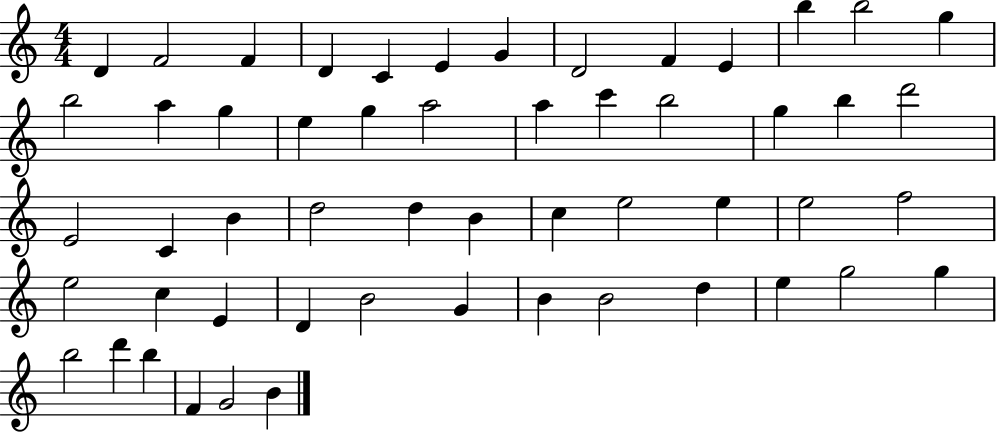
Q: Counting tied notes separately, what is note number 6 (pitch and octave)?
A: E4